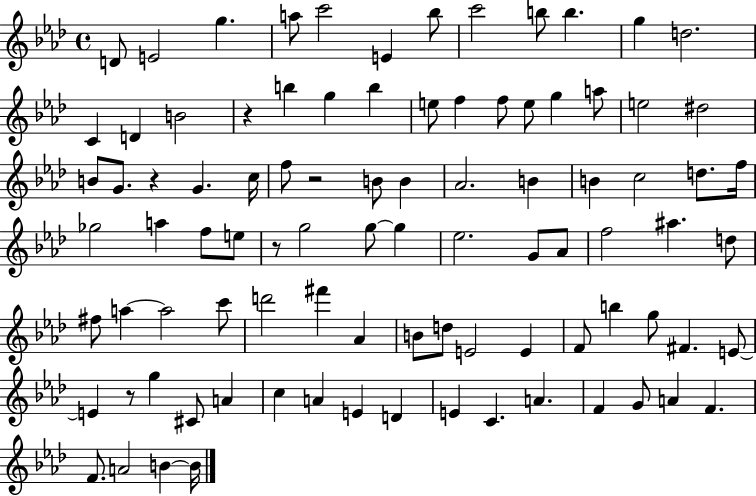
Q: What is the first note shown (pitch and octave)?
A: D4